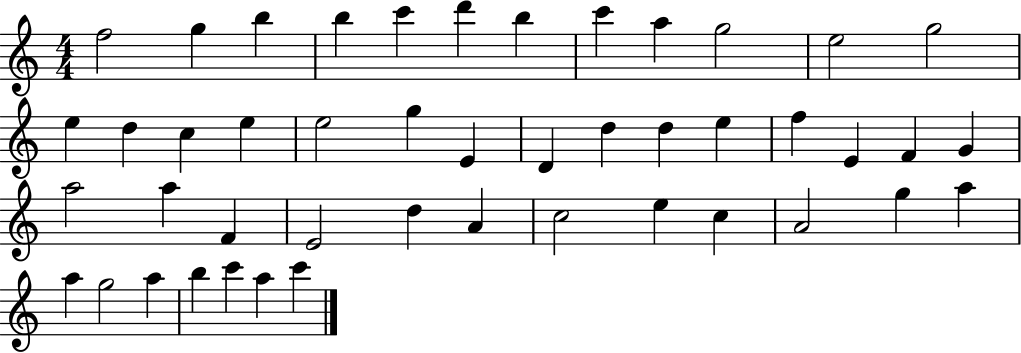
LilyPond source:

{
  \clef treble
  \numericTimeSignature
  \time 4/4
  \key c \major
  f''2 g''4 b''4 | b''4 c'''4 d'''4 b''4 | c'''4 a''4 g''2 | e''2 g''2 | \break e''4 d''4 c''4 e''4 | e''2 g''4 e'4 | d'4 d''4 d''4 e''4 | f''4 e'4 f'4 g'4 | \break a''2 a''4 f'4 | e'2 d''4 a'4 | c''2 e''4 c''4 | a'2 g''4 a''4 | \break a''4 g''2 a''4 | b''4 c'''4 a''4 c'''4 | \bar "|."
}